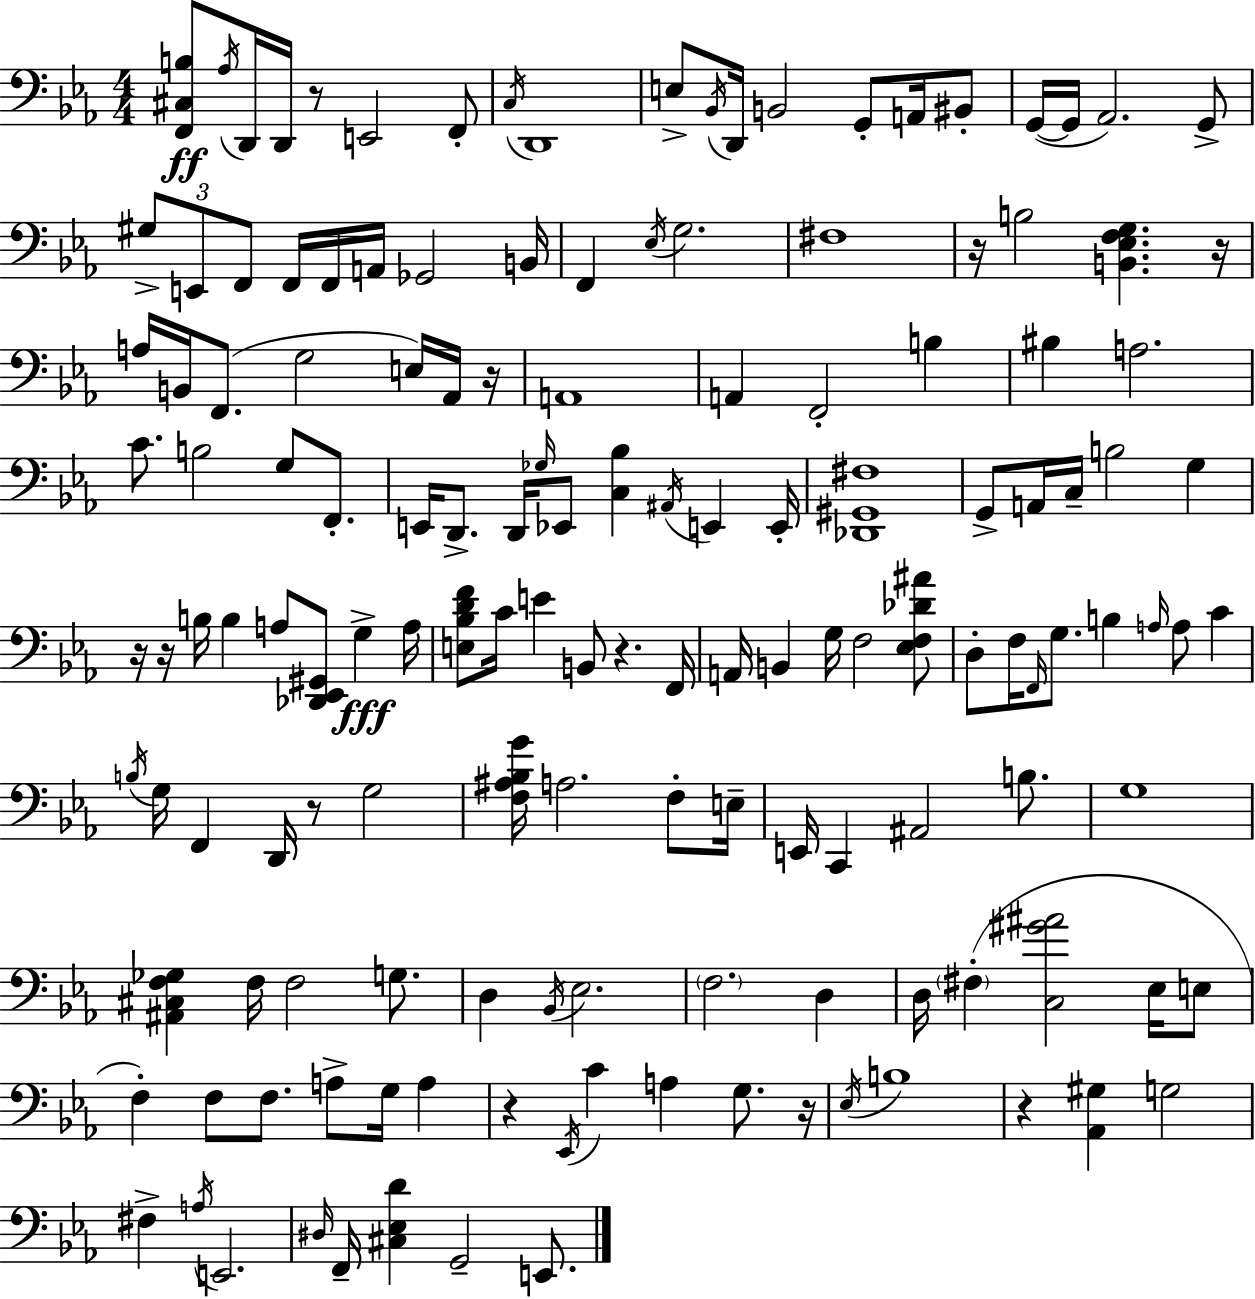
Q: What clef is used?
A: bass